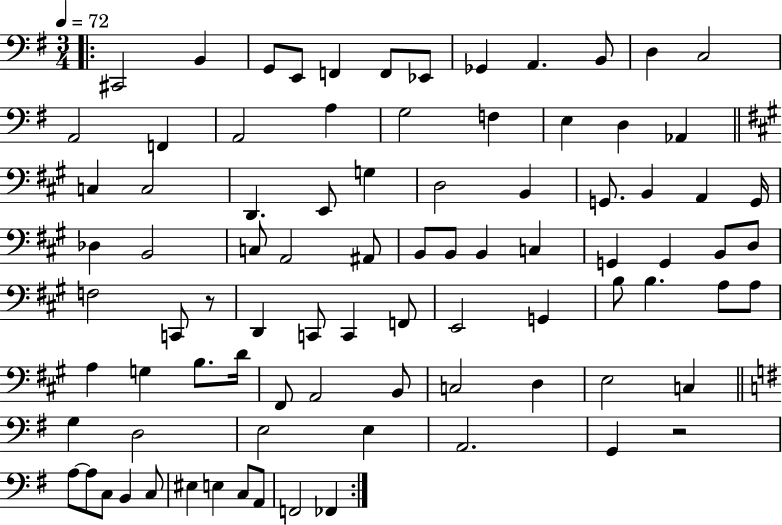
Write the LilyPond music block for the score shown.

{
  \clef bass
  \numericTimeSignature
  \time 3/4
  \key g \major
  \tempo 4 = 72
  \repeat volta 2 { \bar ".|:" cis,2 b,4 | g,8 e,8 f,4 f,8 ees,8 | ges,4 a,4. b,8 | d4 c2 | \break a,2 f,4 | a,2 a4 | g2 f4 | e4 d4 aes,4 | \break \bar "||" \break \key a \major c4 c2 | d,4. e,8 g4 | d2 b,4 | g,8. b,4 a,4 g,16 | \break des4 b,2 | c8 a,2 ais,8 | b,8 b,8 b,4 c4 | g,4 g,4 b,8 d8 | \break f2 c,8 r8 | d,4 c,8 c,4 f,8 | e,2 g,4 | b8 b4. a8 a8 | \break a4 g4 b8. d'16 | fis,8 a,2 b,8 | c2 d4 | e2 c4 | \break \bar "||" \break \key e \minor g4 d2 | e2 e4 | a,2. | g,4 r2 | \break a8~ a8 c8 b,4 c8 | eis4 e4 c8 a,8 | f,2 fes,4 | }
}